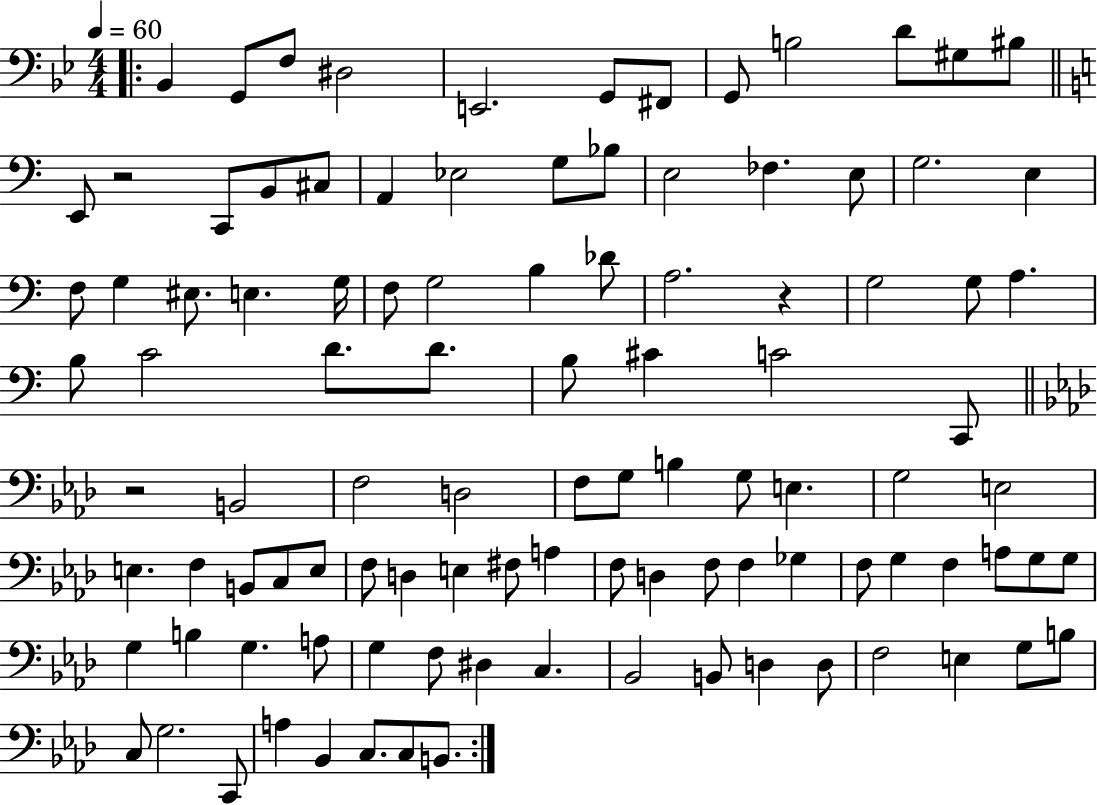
X:1
T:
M:4/4
L:1/8
Q:1/4=60
K:Bb clef=bass
|: B,,2 G,, F, ^D,4 | =E,,6 G,, ^F,, | G,, =B,4 D ^G, ^B, ||
K:C clef=bass
E,, z4 C,, B,, ^C, | A,,2 _E,4 G, _B, | E,4 _F,3 E, | G,6 E,2 |
F, G,2 ^E,3/2 =E,3 G,/2 | F, G,4 B,2 _D | A,6 z2 | G,4 G, A,3 |
B, C4 D3/2 D3/2 | B, ^C2 =C4 =C,, ||
K:Ab clef=bass
z4 =B,,4 | F,4 =D,4 | F, G, =B,2 G, =E,3 | G,4 =E,4 |
=E,3 F,2 =B,, C, =E, | F, =D,2 =E,2 ^F, =A,2 | F, =D,2 F, F,2 _G,2 | F, G,2 F,2 =A, G, G, |
G,2 =B,2 G,3 =A, | G,2 F, ^D,2 C,3 | B,,4 =B,, =D,2 =D, | F,4 =E,2 G, =B, |
C, G,6 C,, | =A,2 B,,2 C,3/2 C, =B,,3/2 :|